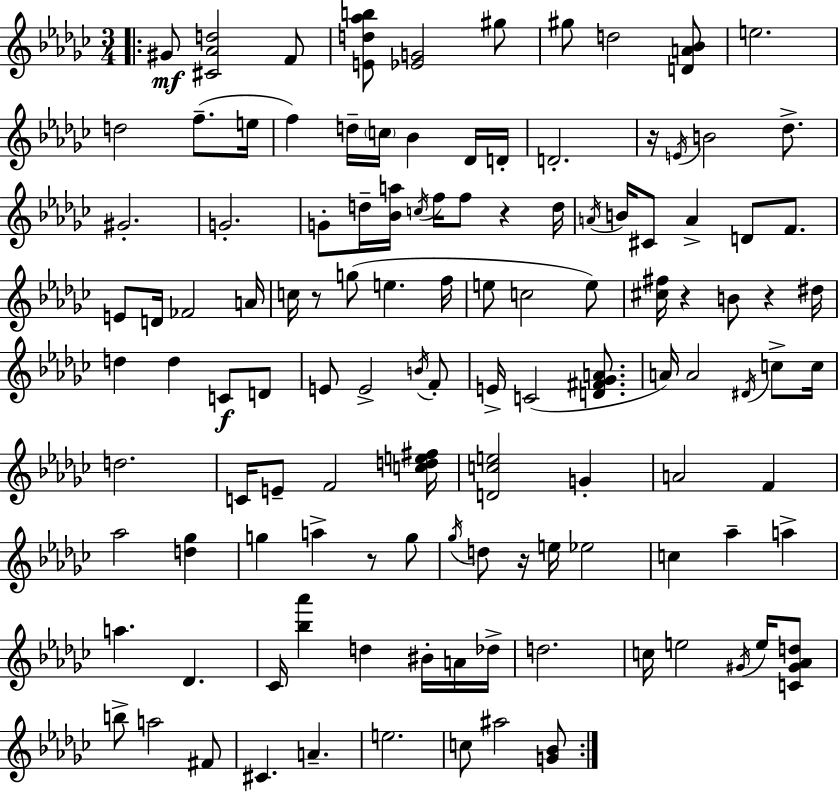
{
  \clef treble
  \numericTimeSignature
  \time 3/4
  \key ees \minor
  \repeat volta 2 { \bar ".|:" gis'8\mf <cis' aes' d''>2 f'8 | <e' d'' aes'' b''>8 <ees' g'>2 gis''8 | gis''8 d''2 <d' a' bes'>8 | e''2. | \break d''2 f''8.--( e''16 | f''4) d''16-- \parenthesize c''16 bes'4 des'16 d'16-. | d'2.-. | r16 \acciaccatura { e'16 } b'2 des''8.-> | \break gis'2.-. | g'2.-. | g'8-. d''16-- <bes' a''>16 \acciaccatura { c''16 } f''16 f''8 r4 d''16 | \acciaccatura { a'16 } b'16 cis'8 a'4-> d'8 f'8. | \break e'8 d'16 fes'2 a'16 | c''16 r8 g''8( e''4. f''16 | e''8 c''2 e''8) | <cis'' fis''>16 r4 b'8 r4 dis''16 | \break d''4 d''4 c'8\f d'8 | e'8 e'2-> \acciaccatura { b'16 } f'8-. | e'16-> c'2( <d' fis' ges' a'>8. | a'16) a'2 \acciaccatura { dis'16 } c''8-> c''16 | \break d''2. | c'16 e'8-- f'2 <c'' d'' e'' fis''>16 | <d' c'' e''>2 g'4-. | a'2 f'4 | \break aes''2 <d'' ges''>4 | g''4 a''4-> r8 g''8 | \acciaccatura { ges''16 } d''8 r16 e''16 ees''2 | c''4 aes''4-- a''4-> | \break a''4. des'4. | ces'16 <bes'' aes'''>4 d''4 bis'16-. a'16 des''16-> | d''2. | c''16 e''2 \acciaccatura { gis'16 } e''16 <c' gis' aes' d''>8 | \break b''8-> a''2 fis'8 | cis'4. a'4.-- | e''2. | c''8 ais''2 <g' bes'>8 | \break }
}